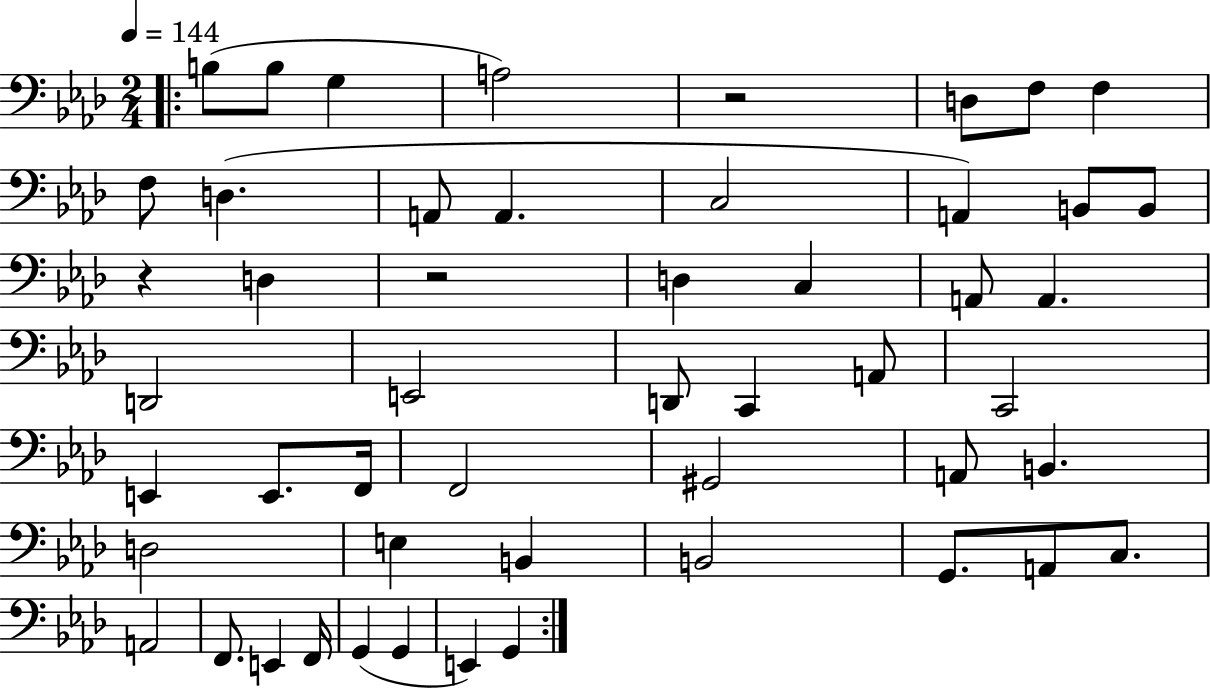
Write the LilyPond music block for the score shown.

{
  \clef bass
  \numericTimeSignature
  \time 2/4
  \key aes \major
  \tempo 4 = 144
  \repeat volta 2 { \bar ".|:" b8( b8 g4 | a2) | r2 | d8 f8 f4 | \break f8 d4.( | a,8 a,4. | c2 | a,4) b,8 b,8 | \break r4 d4 | r2 | d4 c4 | a,8 a,4. | \break d,2 | e,2 | d,8 c,4 a,8 | c,2 | \break e,4 e,8. f,16 | f,2 | gis,2 | a,8 b,4. | \break d2 | e4 b,4 | b,2 | g,8. a,8 c8. | \break a,2 | f,8. e,4 f,16 | g,4( g,4 | e,4) g,4 | \break }
}